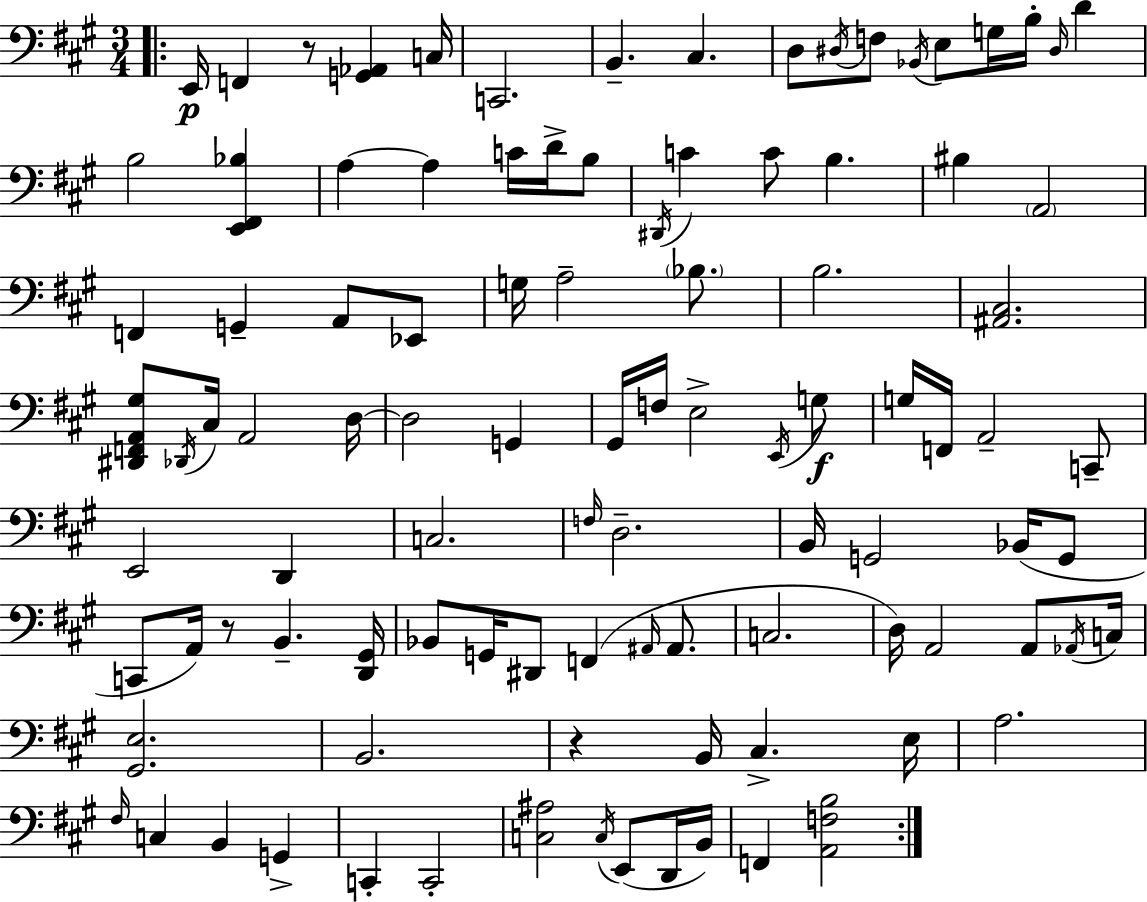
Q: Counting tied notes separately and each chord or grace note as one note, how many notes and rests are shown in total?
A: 101